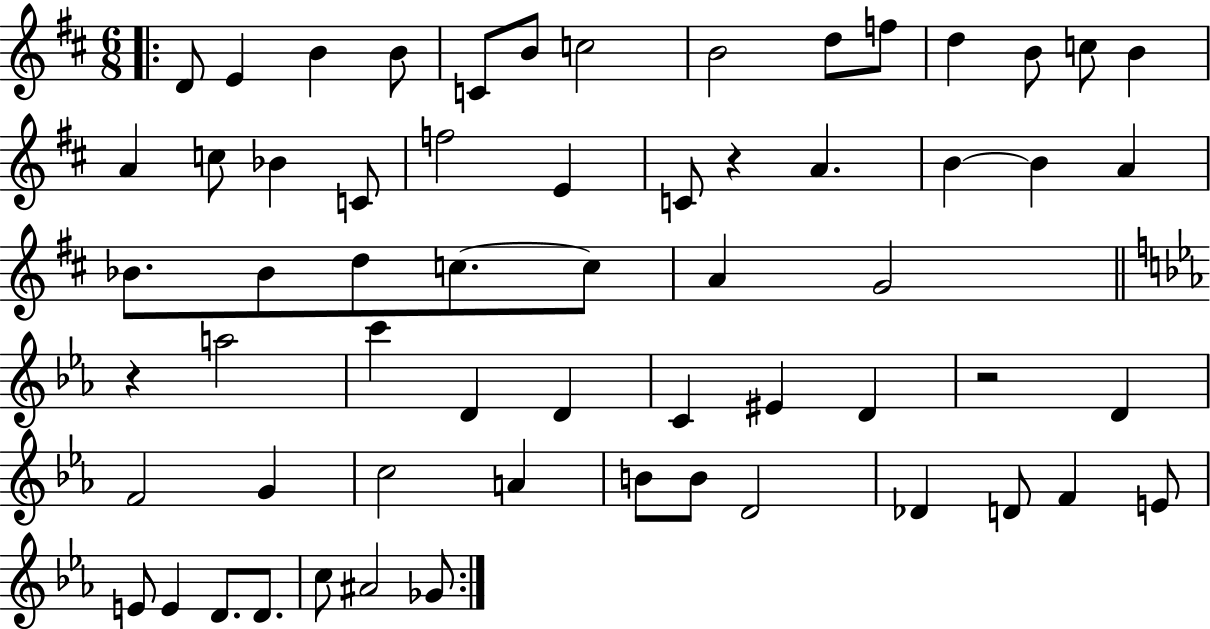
{
  \clef treble
  \numericTimeSignature
  \time 6/8
  \key d \major
  \repeat volta 2 { \bar ".|:" d'8 e'4 b'4 b'8 | c'8 b'8 c''2 | b'2 d''8 f''8 | d''4 b'8 c''8 b'4 | \break a'4 c''8 bes'4 c'8 | f''2 e'4 | c'8 r4 a'4. | b'4~ b'4 a'4 | \break bes'8. bes'8 d''8 c''8.~ c''8 | a'4 g'2 | \bar "||" \break \key ees \major r4 a''2 | c'''4 d'4 d'4 | c'4 eis'4 d'4 | r2 d'4 | \break f'2 g'4 | c''2 a'4 | b'8 b'8 d'2 | des'4 d'8 f'4 e'8 | \break e'8 e'4 d'8. d'8. | c''8 ais'2 ges'8 | }
}